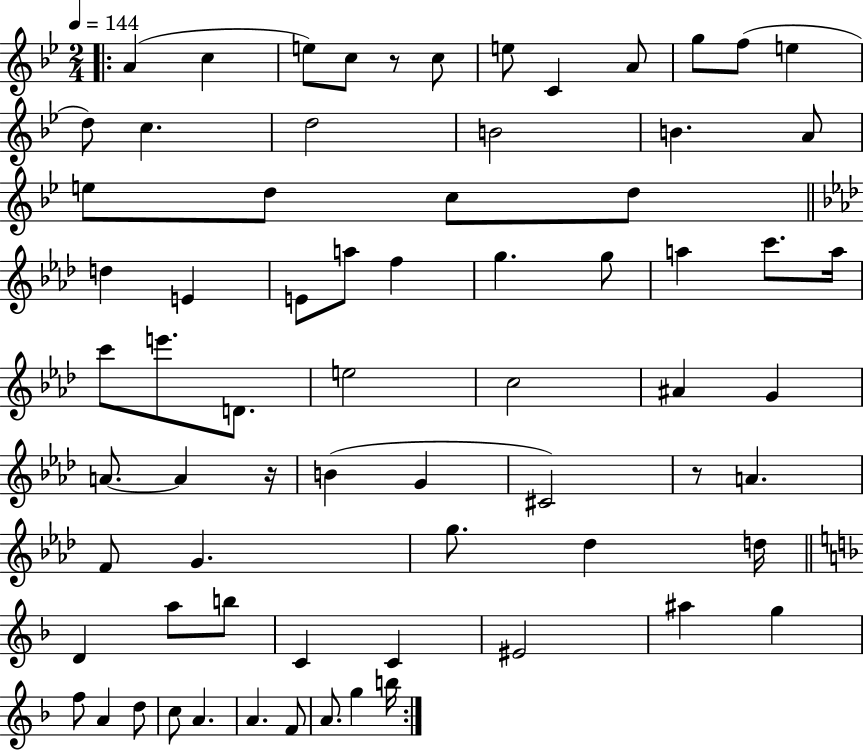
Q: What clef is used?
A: treble